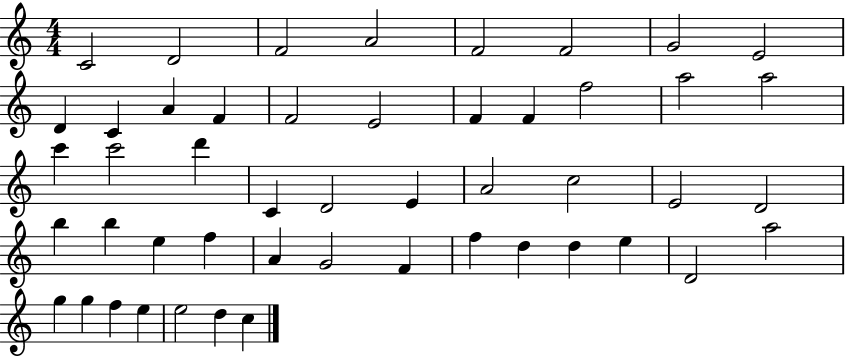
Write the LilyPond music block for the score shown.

{
  \clef treble
  \numericTimeSignature
  \time 4/4
  \key c \major
  c'2 d'2 | f'2 a'2 | f'2 f'2 | g'2 e'2 | \break d'4 c'4 a'4 f'4 | f'2 e'2 | f'4 f'4 f''2 | a''2 a''2 | \break c'''4 c'''2 d'''4 | c'4 d'2 e'4 | a'2 c''2 | e'2 d'2 | \break b''4 b''4 e''4 f''4 | a'4 g'2 f'4 | f''4 d''4 d''4 e''4 | d'2 a''2 | \break g''4 g''4 f''4 e''4 | e''2 d''4 c''4 | \bar "|."
}